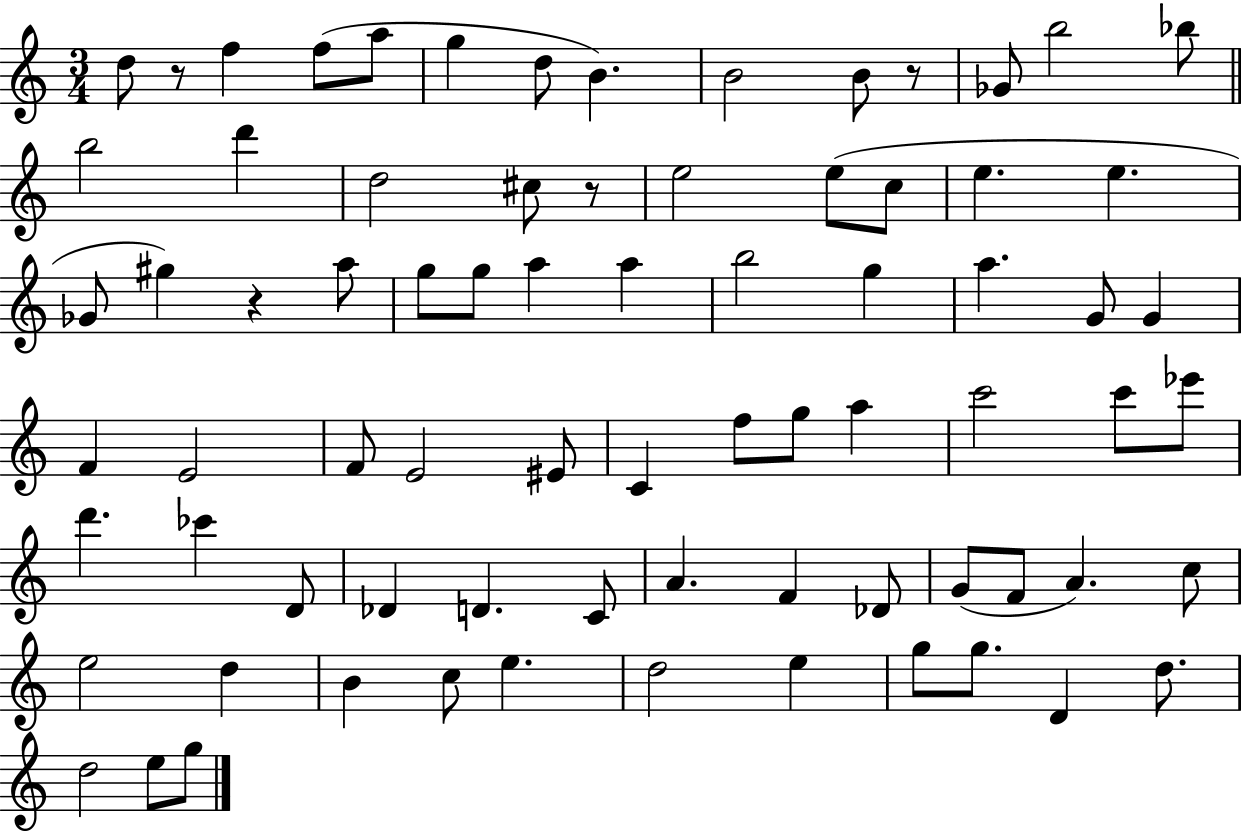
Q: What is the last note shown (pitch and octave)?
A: G5